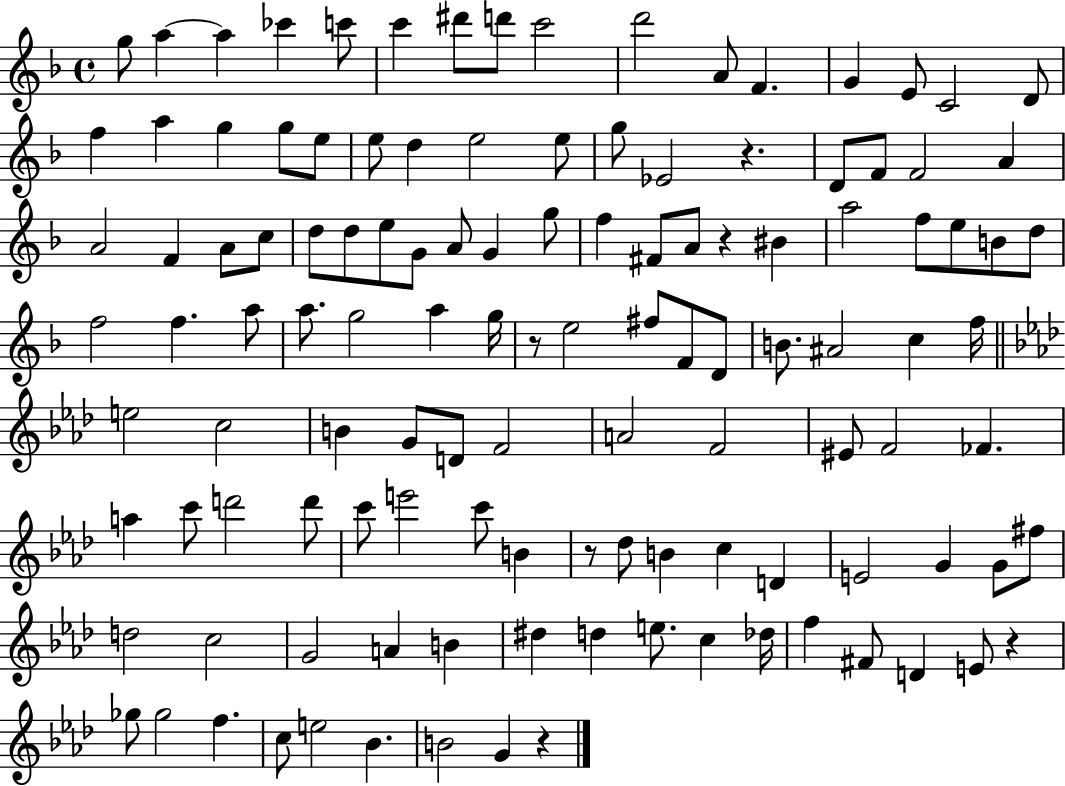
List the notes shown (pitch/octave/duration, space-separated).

G5/e A5/q A5/q Cb6/q C6/e C6/q D#6/e D6/e C6/h D6/h A4/e F4/q. G4/q E4/e C4/h D4/e F5/q A5/q G5/q G5/e E5/e E5/e D5/q E5/h E5/e G5/e Eb4/h R/q. D4/e F4/e F4/h A4/q A4/h F4/q A4/e C5/e D5/e D5/e E5/e G4/e A4/e G4/q G5/e F5/q F#4/e A4/e R/q B#4/q A5/h F5/e E5/e B4/e D5/e F5/h F5/q. A5/e A5/e. G5/h A5/q G5/s R/e E5/h F#5/e F4/e D4/e B4/e. A#4/h C5/q F5/s E5/h C5/h B4/q G4/e D4/e F4/h A4/h F4/h E#4/e F4/h Fb4/q. A5/q C6/e D6/h D6/e C6/e E6/h C6/e B4/q R/e Db5/e B4/q C5/q D4/q E4/h G4/q G4/e F#5/e D5/h C5/h G4/h A4/q B4/q D#5/q D5/q E5/e. C5/q Db5/s F5/q F#4/e D4/q E4/e R/q Gb5/e Gb5/h F5/q. C5/e E5/h Bb4/q. B4/h G4/q R/q